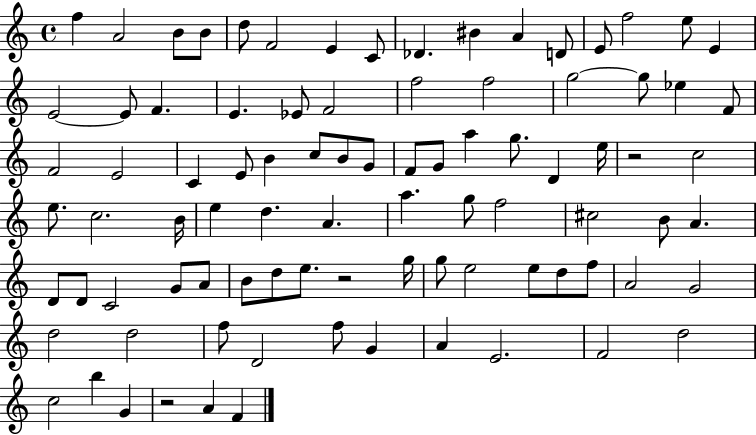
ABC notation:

X:1
T:
M:C
L:1/8
K:C
f2 A4 B B | d F4 E2 C | _D3 ^B2 A2 =D | E f4 e E2 |
E4- E F3 | E3 _E F4 | f4 f4 | g4- g _e2 F |
F4 E4 | C2 E B2 c B G | F G a2 g3/2 D2 e/2 | z4 c4 |
e3/2 c6 B/2 | e2 d3 A3 | a3 g f4 | ^c4 B A3 |
D D C4 G A | B d e3/2 z4 g/2 | g e4 e d f | A4 G4 |
d4 d4 | f D4 f G2 | A2 E6 | F4 d4 |
c4 b2 G2 | z4 A2 F2 |]